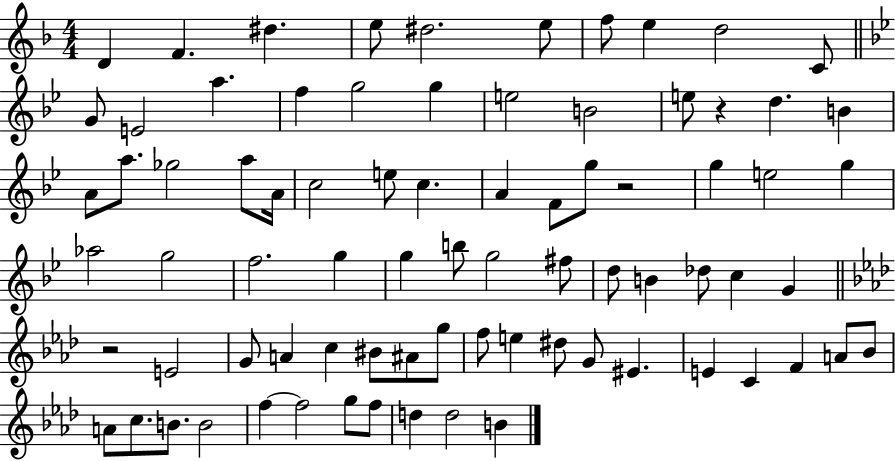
{
  \clef treble
  \numericTimeSignature
  \time 4/4
  \key f \major
  d'4 f'4. dis''4. | e''8 dis''2. e''8 | f''8 e''4 d''2 c'8 | \bar "||" \break \key bes \major g'8 e'2 a''4. | f''4 g''2 g''4 | e''2 b'2 | e''8 r4 d''4. b'4 | \break a'8 a''8. ges''2 a''8 a'16 | c''2 e''8 c''4. | a'4 f'8 g''8 r2 | g''4 e''2 g''4 | \break aes''2 g''2 | f''2. g''4 | g''4 b''8 g''2 fis''8 | d''8 b'4 des''8 c''4 g'4 | \break \bar "||" \break \key aes \major r2 e'2 | g'8 a'4 c''4 bis'8 ais'8 g''8 | f''8 e''4 dis''8 g'8 eis'4. | e'4 c'4 f'4 a'8 bes'8 | \break a'8 c''8. b'8. b'2 | f''4~ f''2 g''8 f''8 | d''4 d''2 b'4 | \bar "|."
}